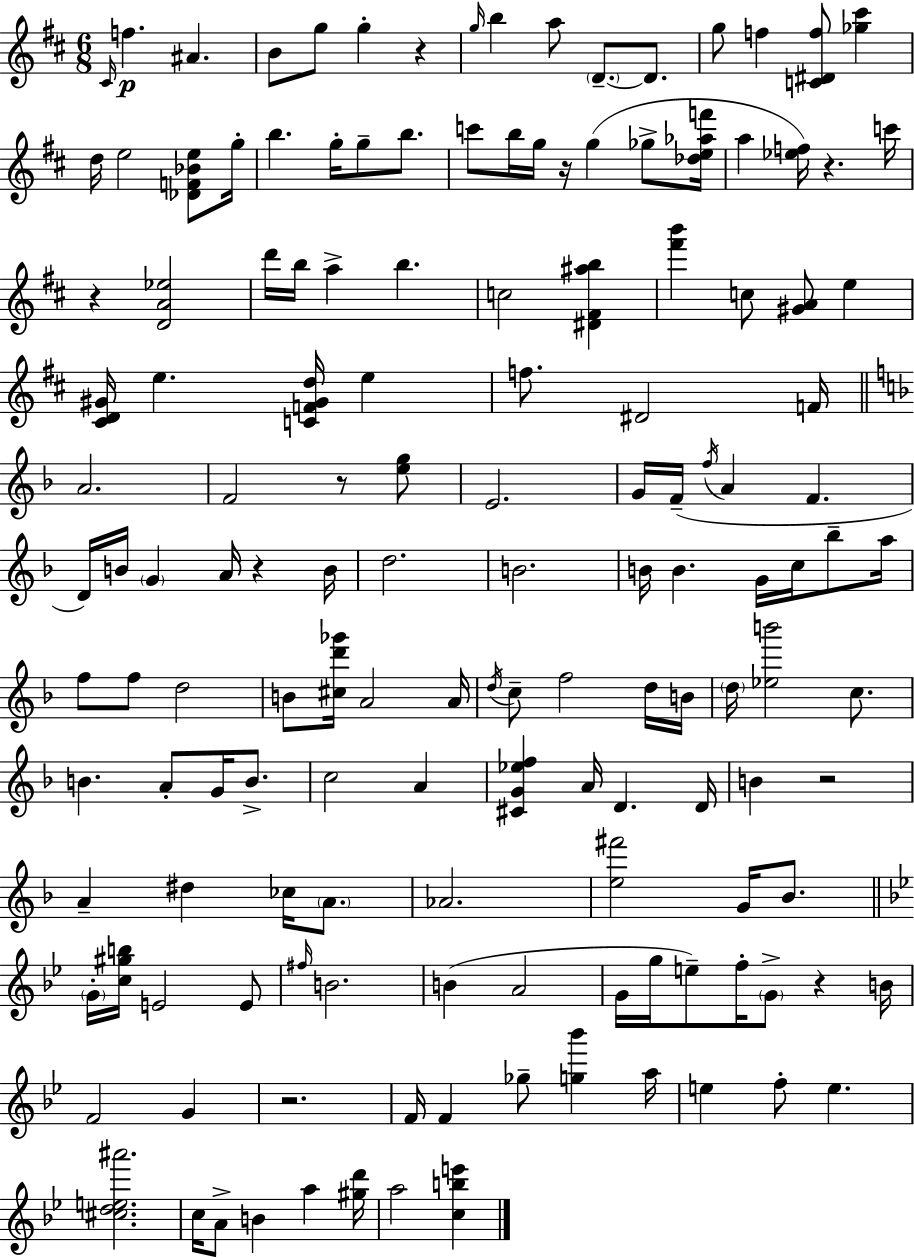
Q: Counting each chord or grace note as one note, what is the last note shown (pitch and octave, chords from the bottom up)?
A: [C5,B5,E6]